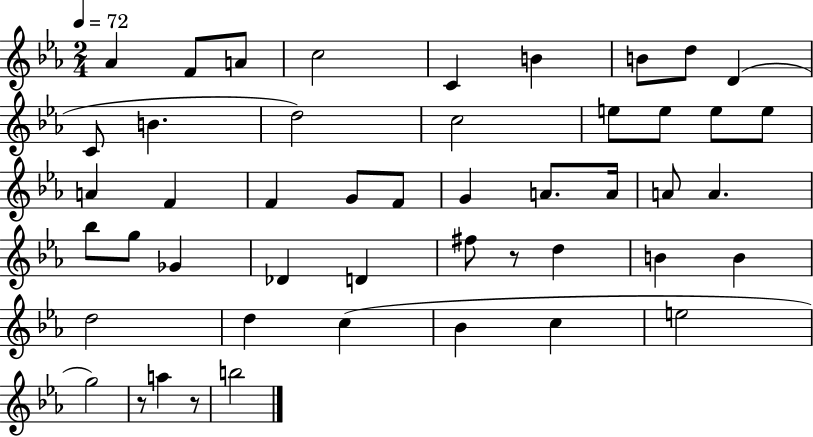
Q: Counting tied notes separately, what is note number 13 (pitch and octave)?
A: C5